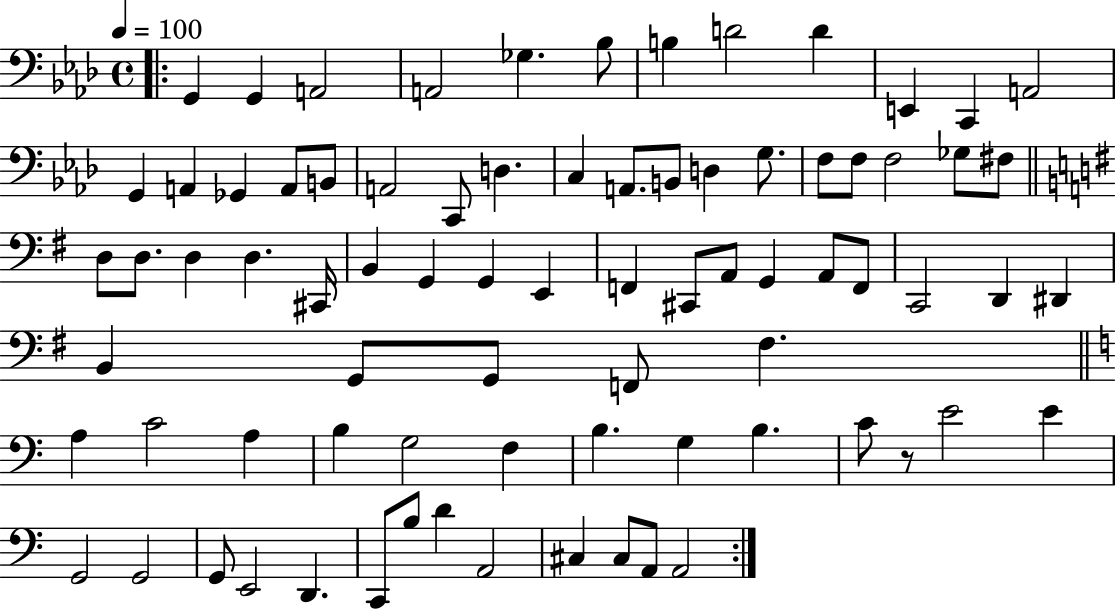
X:1
T:
M:C
L:1/8
Q:1/4=100
K:Ab clef=bass
|: G,,2 G,,2 =A,,4 | =A,,4 _G,3 B, | =B,2 =D4 =D2 | =E,,2 C,,2 =A,,4 |
G,,2 =A,,2 _G,,2 =A,, =B,, | =A,,4 C,, =D,3 | C,2 =A,,3/2 =B,, =D,2 G,3/2 | F, F, F,4 _G, ^F, ||
K:G clef=bass
D, D,3/2 D,2 D,3 ^C,,/2 | B,,2 G,,2 G,,2 E,,2 | =F,,2 ^C,, A,, G,,2 A,, =F,, | C,,4 D,,2 ^D,,2 |
B,,2 G,, G,, =F,, ^F,3 ||
K:C clef=bass
A,2 C4 A,2 | B,2 G,4 F,2 | B,3 G,2 B,3 | C z E4 E2 |
G,,4 G,,4 | G,, E,,4 D,,3 | C,, B, D2 A,,4 | ^C,2 ^C, A,, A,,4 :|